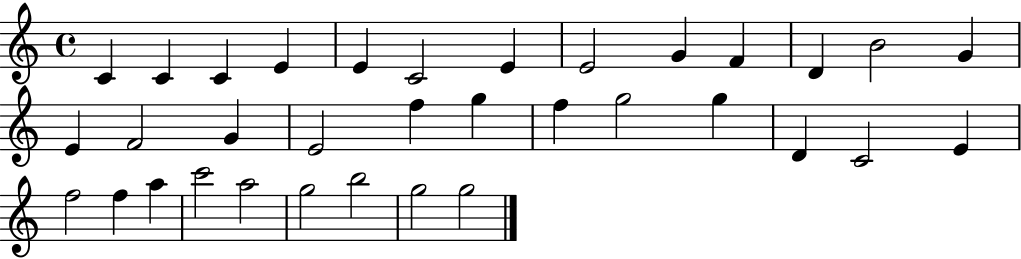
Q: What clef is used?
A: treble